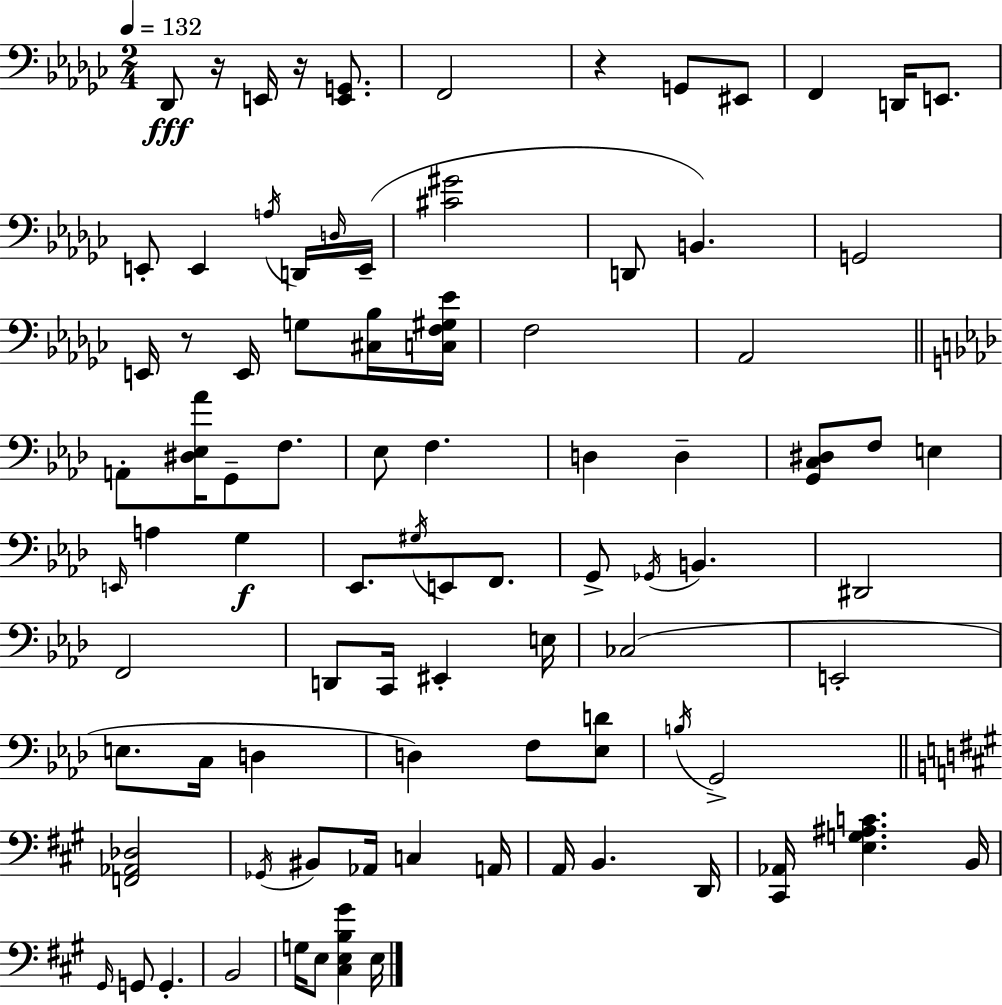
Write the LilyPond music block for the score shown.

{
  \clef bass
  \numericTimeSignature
  \time 2/4
  \key ees \minor
  \tempo 4 = 132
  des,8\fff r16 e,16 r16 <e, g,>8. | f,2 | r4 g,8 eis,8 | f,4 d,16 e,8. | \break e,8-. e,4 \acciaccatura { a16 } d,16 \grace { d16 } e,16--( | <cis' gis'>2 | d,8 b,4.) | g,2 | \break e,16 r8 e,16 g8 <cis bes>16 <c f gis ees'>16 | f2 | aes,2 | \bar "||" \break \key f \minor a,8-. <dis ees aes'>16 g,8-- f8. | ees8 f4. | d4 d4-- | <g, c dis>8 f8 e4 | \break \grace { e,16 } a4 g4\f | ees,8. \acciaccatura { gis16 } e,8 f,8. | g,8-> \acciaccatura { ges,16 } b,4. | dis,2 | \break f,2 | d,8 c,16 eis,4-. e16 | ces2( | e,2-. | \break e8. c16 d4 | d4) f8 <ees d'>8 | \acciaccatura { b16 } g,2-> | \bar "||" \break \key a \major <f, aes, des>2 | \acciaccatura { ges,16 } bis,8 aes,16 c4 a,16 | a,16 b,4. d,16 | <cis, aes,>16 <e g ais c'>4. b,16 | \break \grace { gis,16 } g,8 g,4.-. | b,2 | g16 e8 <cis e b gis'>4 e16 | \bar "|."
}